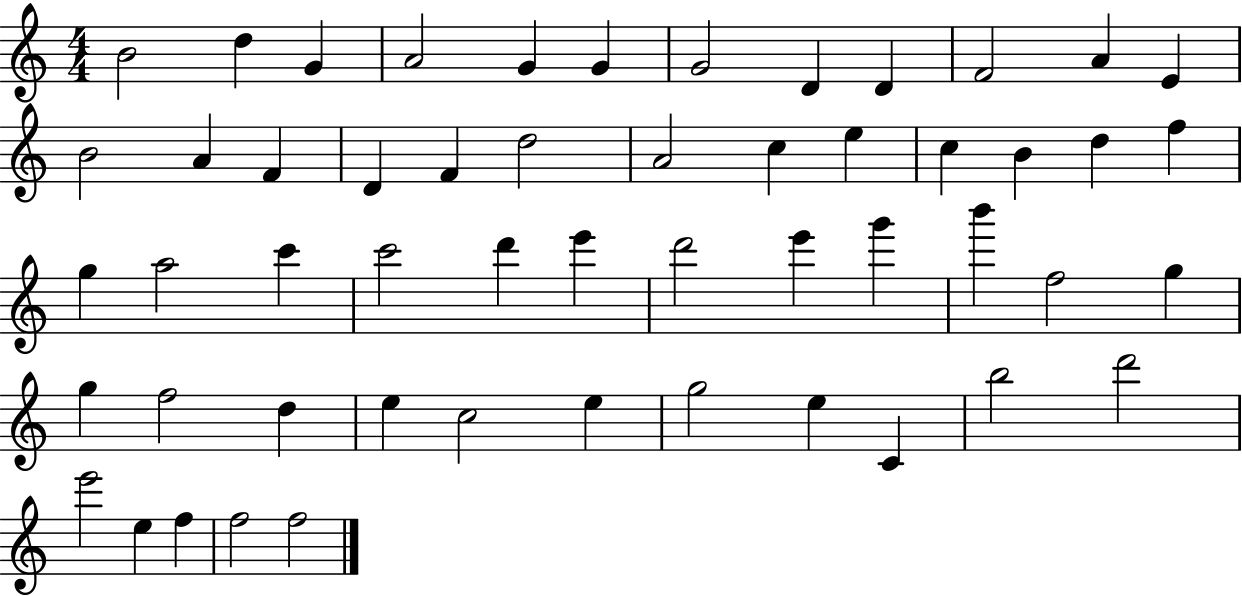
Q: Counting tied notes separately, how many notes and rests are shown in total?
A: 53